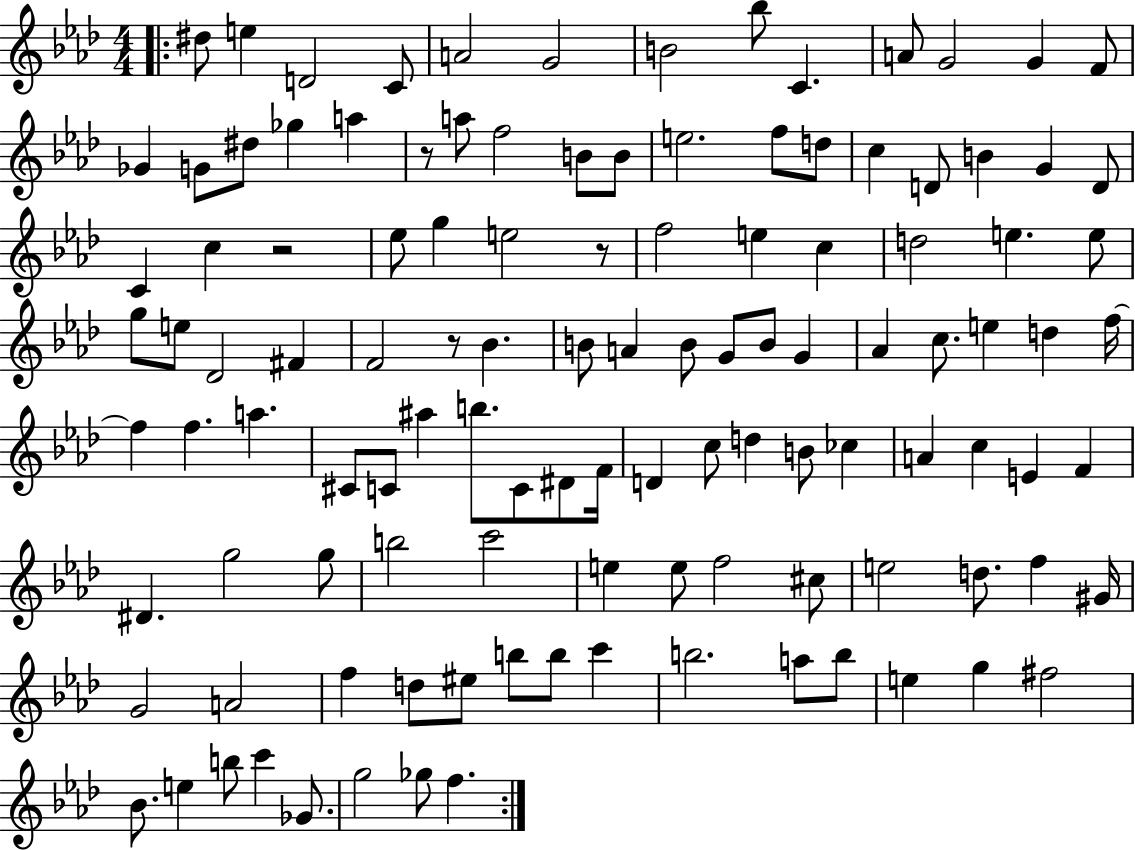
D#5/e E5/q D4/h C4/e A4/h G4/h B4/h Bb5/e C4/q. A4/e G4/h G4/q F4/e Gb4/q G4/e D#5/e Gb5/q A5/q R/e A5/e F5/h B4/e B4/e E5/h. F5/e D5/e C5/q D4/e B4/q G4/q D4/e C4/q C5/q R/h Eb5/e G5/q E5/h R/e F5/h E5/q C5/q D5/h E5/q. E5/e G5/e E5/e Db4/h F#4/q F4/h R/e Bb4/q. B4/e A4/q B4/e G4/e B4/e G4/q Ab4/q C5/e. E5/q D5/q F5/s F5/q F5/q. A5/q. C#4/e C4/e A#5/q B5/e. C4/e D#4/e F4/s D4/q C5/e D5/q B4/e Cb5/q A4/q C5/q E4/q F4/q D#4/q. G5/h G5/e B5/h C6/h E5/q E5/e F5/h C#5/e E5/h D5/e. F5/q G#4/s G4/h A4/h F5/q D5/e E#5/e B5/e B5/e C6/q B5/h. A5/e B5/e E5/q G5/q F#5/h Bb4/e. E5/q B5/e C6/q Gb4/e. G5/h Gb5/e F5/q.